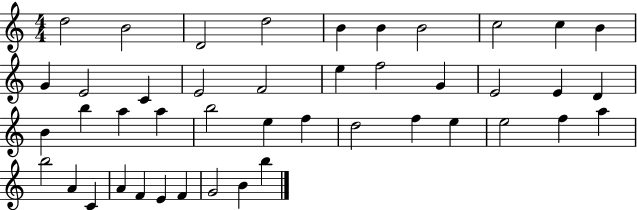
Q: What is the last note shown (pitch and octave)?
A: B5